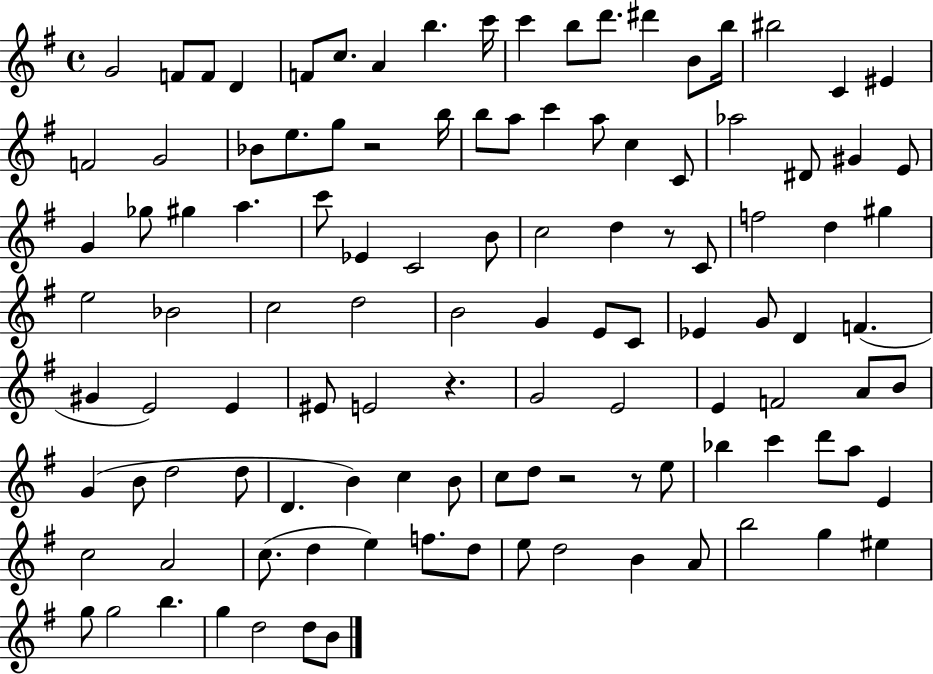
G4/h F4/e F4/e D4/q F4/e C5/e. A4/q B5/q. C6/s C6/q B5/e D6/e. D#6/q B4/e B5/s B#5/h C4/q E#4/q F4/h G4/h Bb4/e E5/e. G5/e R/h B5/s B5/e A5/e C6/q A5/e C5/q C4/e Ab5/h D#4/e G#4/q E4/e G4/q Gb5/e G#5/q A5/q. C6/e Eb4/q C4/h B4/e C5/h D5/q R/e C4/e F5/h D5/q G#5/q E5/h Bb4/h C5/h D5/h B4/h G4/q E4/e C4/e Eb4/q G4/e D4/q F4/q. G#4/q E4/h E4/q E#4/e E4/h R/q. G4/h E4/h E4/q F4/h A4/e B4/e G4/q B4/e D5/h D5/e D4/q. B4/q C5/q B4/e C5/e D5/e R/h R/e E5/e Bb5/q C6/q D6/e A5/e E4/q C5/h A4/h C5/e. D5/q E5/q F5/e. D5/e E5/e D5/h B4/q A4/e B5/h G5/q E#5/q G5/e G5/h B5/q. G5/q D5/h D5/e B4/e